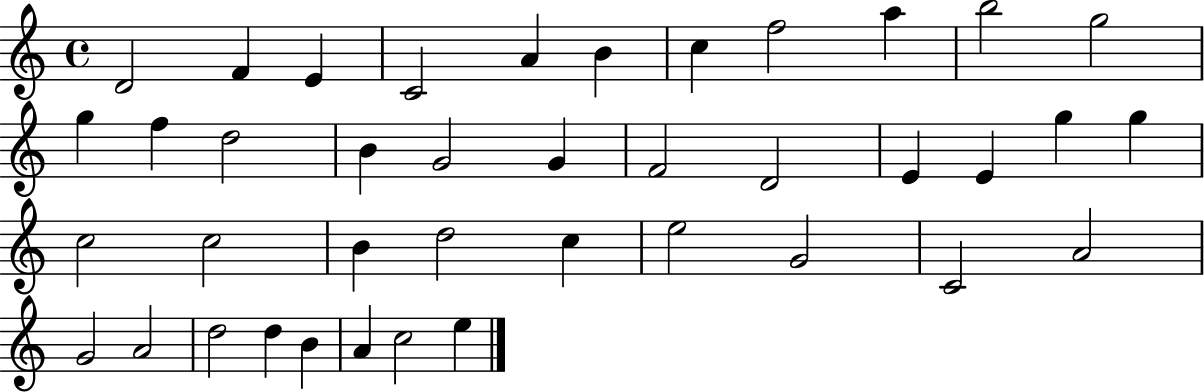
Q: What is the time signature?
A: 4/4